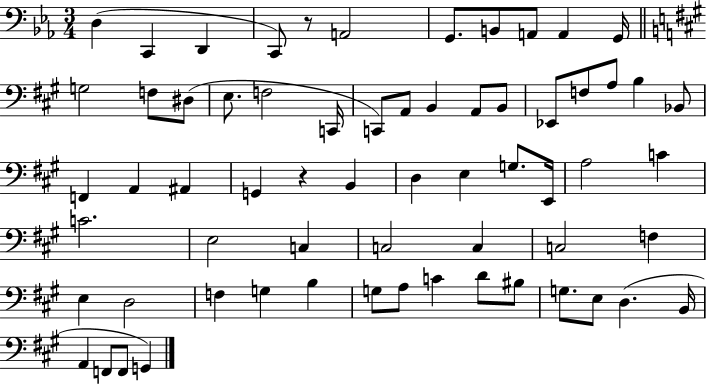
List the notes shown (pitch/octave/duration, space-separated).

D3/q C2/q D2/q C2/e R/e A2/h G2/e. B2/e A2/e A2/q G2/s G3/h F3/e D#3/e E3/e. F3/h C2/s C2/e A2/e B2/q A2/e B2/e Eb2/e F3/e A3/e B3/q Bb2/e F2/q A2/q A#2/q G2/q R/q B2/q D3/q E3/q G3/e. E2/s A3/h C4/q C4/h. E3/h C3/q C3/h C3/q C3/h F3/q E3/q D3/h F3/q G3/q B3/q G3/e A3/e C4/q D4/e B#3/e G3/e. E3/e D3/q. B2/s A2/q F2/e F2/e G2/q